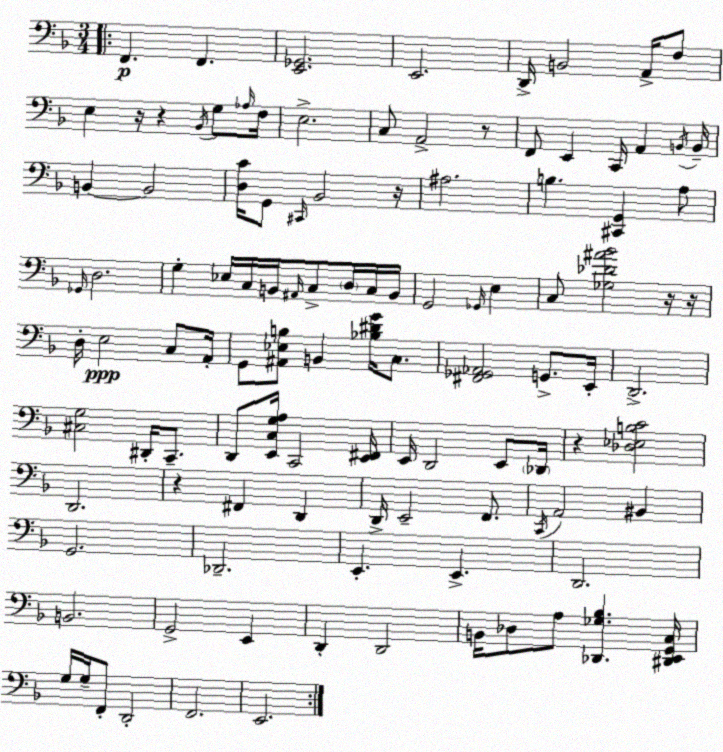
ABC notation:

X:1
T:
M:3/4
L:1/8
K:F clef=bass
|: !p!F,,3 F,,3 | [E,,_G,,]6 | E,,6 | !accent!D,,/2 =B,,4 !accent!A,,/2 F, |
E,2 z/2 z2 {/B,,/2} G, {_A,/2} F,/2 | !accent!E,6 | C, !accent!A,,4 z | F,, E,,2 C,,/2 A,,2 {/=B,,/2} !tenuto!=B,,/2 |
=B,,2- =B,,4 | [D,C]/2 G,, {^C,,/2} B,,4 z/2 | ^A,6 | =B,3 [^C,,G,,]2 A, |
{_G,,/2} D,6 | .G,2 _E,/2 C,/2 =B,,/2 {^A,,/2} !accent!C, D,/2 C,/2 =B,,/2 | G,,4 {_G,,/2} E,2 | C, [_G,_D^AB]4 z/2 z/2 |
.D,/2 !ppp!E,4 C, .A,,/2 | G,, [^A,,_E,=B,] =B,,2 [_B,^DG]/2 C,3/2 | [^F,,_G,,_A,,]4 !accent!=G,,3/2 .E,,/2 | !accent!D,,6 |
[^C,G,]4 .^D,,/2 !tenuto!=C,,3/2 | D,, [E,,C,G,A,]/2 C,,4 [E,,^F,,]/2 | E,,/2 D,,4 E,, _D,,/2 | z2 [_D,_E,=B,C]4 |
D,,6 | z2 ^F,,2 D,,2 | !accent!D,,/2 !tenuto!E,,4 F,,3/2 | {/C,,/2} A,,4 ^B,,2 |
G,,6 | !tenuto!_D,,6 | .E,,3 !accent!E,,3 | D,,6 |
=B,,6 | !accent!G,,4 E,,2 | .D,,2 D,,4 | =B,,/2 _D, A, [_D,,_G,_B,]3 [^D,,E,,=G,,C,]/2 |
G,/2 !tenuto!G,/2 .F,, .D,,4 | F,,6 | E,,6 :|